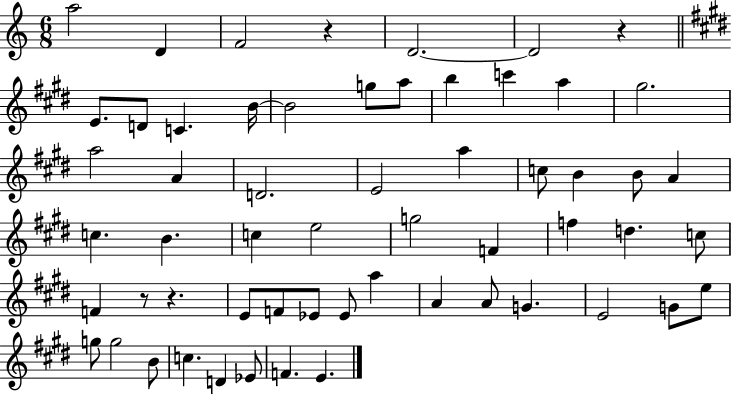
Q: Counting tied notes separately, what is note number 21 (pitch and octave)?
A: A5